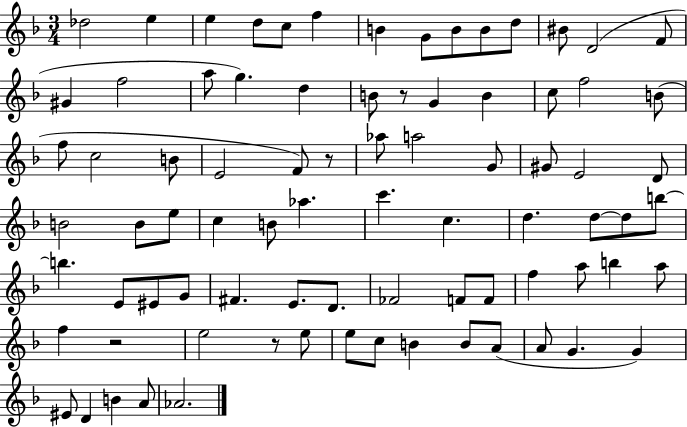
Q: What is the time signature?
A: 3/4